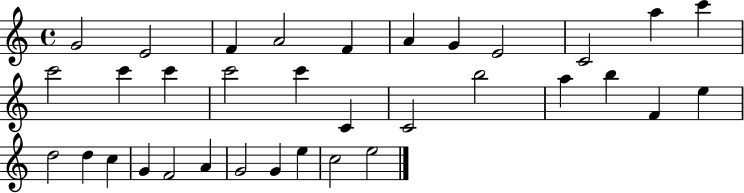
{
  \clef treble
  \time 4/4
  \defaultTimeSignature
  \key c \major
  g'2 e'2 | f'4 a'2 f'4 | a'4 g'4 e'2 | c'2 a''4 c'''4 | \break c'''2 c'''4 c'''4 | c'''2 c'''4 c'4 | c'2 b''2 | a''4 b''4 f'4 e''4 | \break d''2 d''4 c''4 | g'4 f'2 a'4 | g'2 g'4 e''4 | c''2 e''2 | \break \bar "|."
}